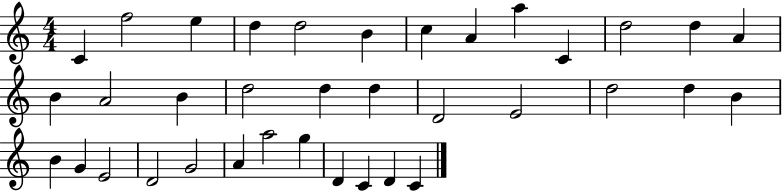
C4/q F5/h E5/q D5/q D5/h B4/q C5/q A4/q A5/q C4/q D5/h D5/q A4/q B4/q A4/h B4/q D5/h D5/q D5/q D4/h E4/h D5/h D5/q B4/q B4/q G4/q E4/h D4/h G4/h A4/q A5/h G5/q D4/q C4/q D4/q C4/q